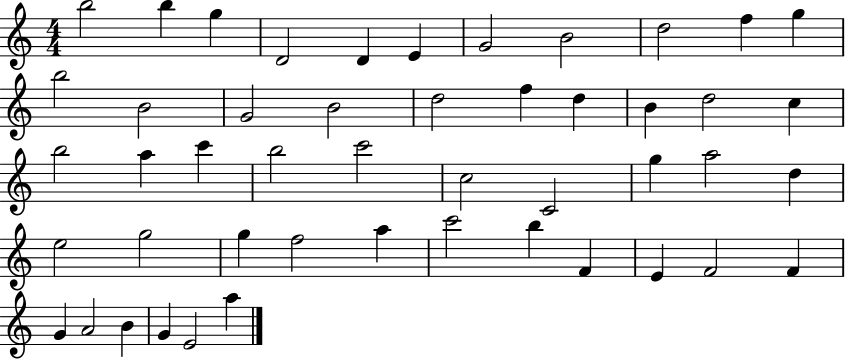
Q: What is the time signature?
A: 4/4